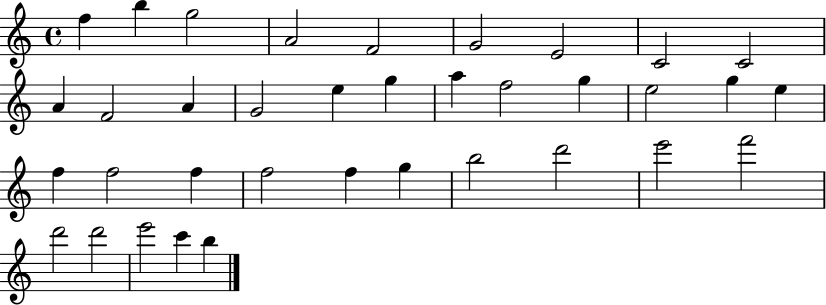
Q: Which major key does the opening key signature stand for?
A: C major